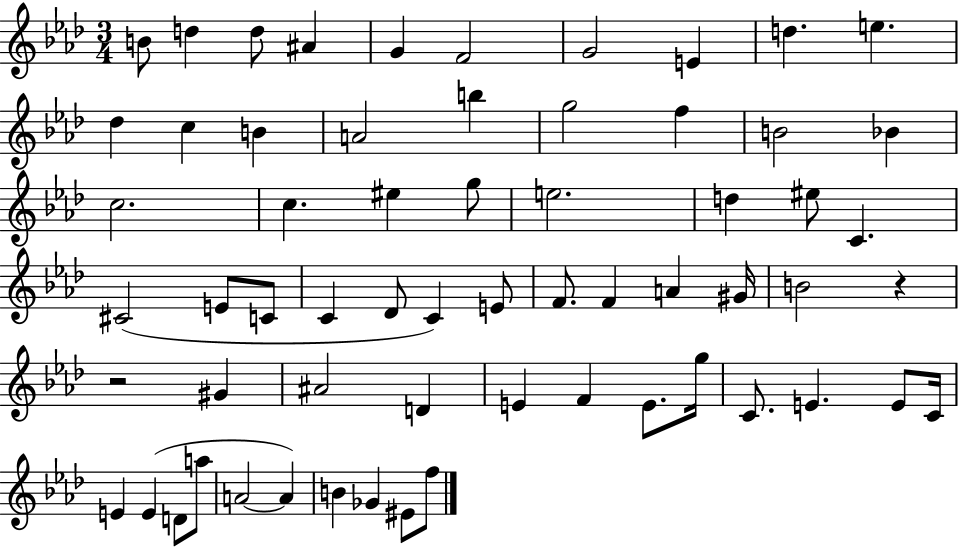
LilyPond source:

{
  \clef treble
  \numericTimeSignature
  \time 3/4
  \key aes \major
  b'8 d''4 d''8 ais'4 | g'4 f'2 | g'2 e'4 | d''4. e''4. | \break des''4 c''4 b'4 | a'2 b''4 | g''2 f''4 | b'2 bes'4 | \break c''2. | c''4. eis''4 g''8 | e''2. | d''4 eis''8 c'4. | \break cis'2( e'8 c'8 | c'4 des'8 c'4) e'8 | f'8. f'4 a'4 gis'16 | b'2 r4 | \break r2 gis'4 | ais'2 d'4 | e'4 f'4 e'8. g''16 | c'8. e'4. e'8 c'16 | \break e'4 e'4( d'8 a''8 | a'2~ a'4) | b'4 ges'4 eis'8 f''8 | \bar "|."
}